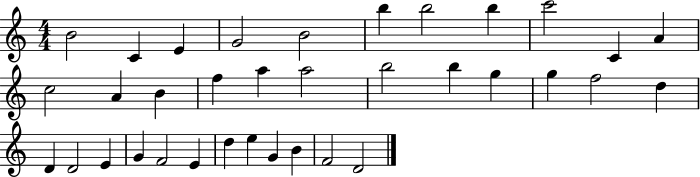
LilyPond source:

{
  \clef treble
  \numericTimeSignature
  \time 4/4
  \key c \major
  b'2 c'4 e'4 | g'2 b'2 | b''4 b''2 b''4 | c'''2 c'4 a'4 | \break c''2 a'4 b'4 | f''4 a''4 a''2 | b''2 b''4 g''4 | g''4 f''2 d''4 | \break d'4 d'2 e'4 | g'4 f'2 e'4 | d''4 e''4 g'4 b'4 | f'2 d'2 | \break \bar "|."
}